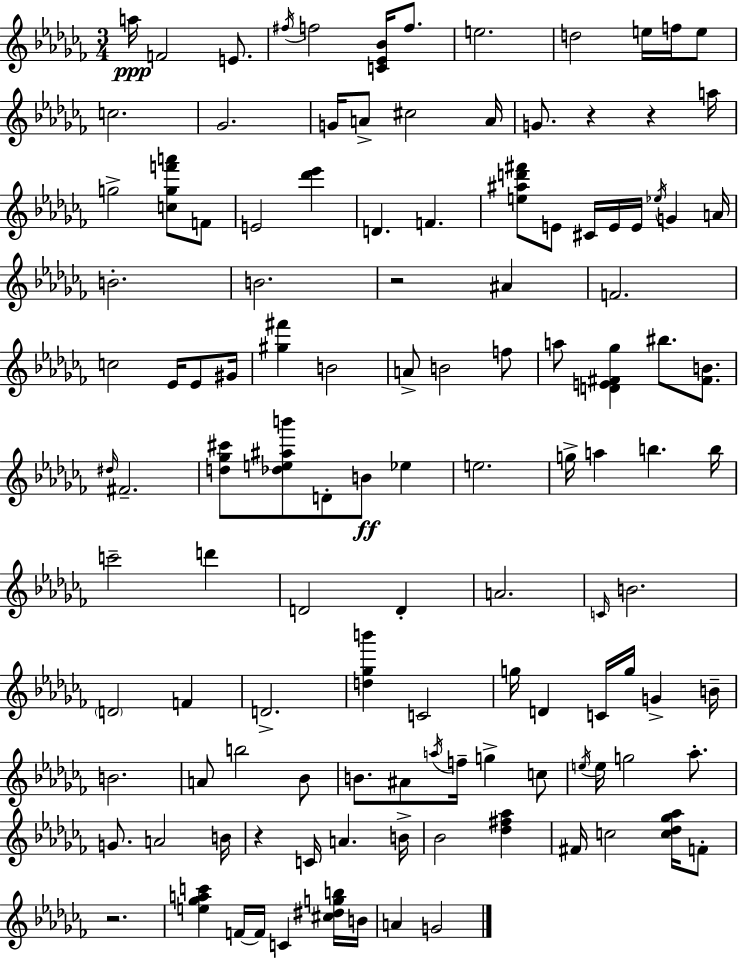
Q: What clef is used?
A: treble